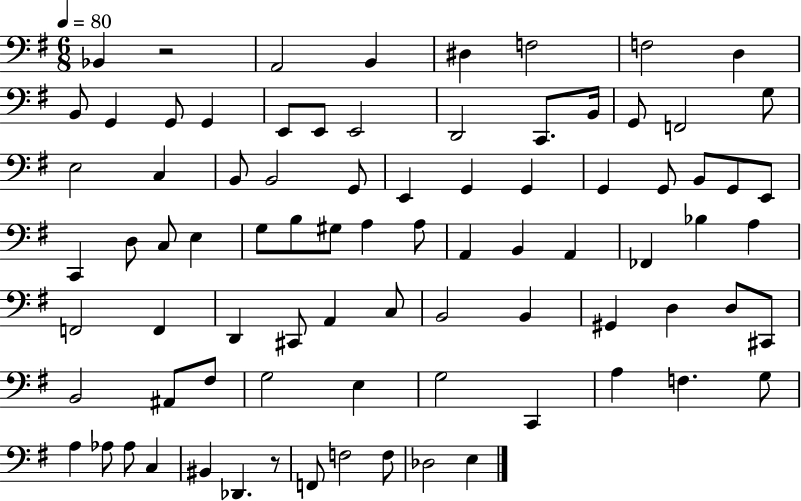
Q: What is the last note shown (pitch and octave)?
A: E3